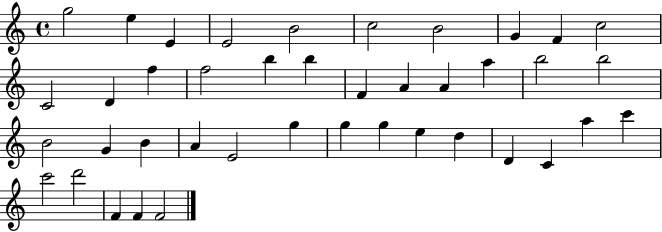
G5/h E5/q E4/q E4/h B4/h C5/h B4/h G4/q F4/q C5/h C4/h D4/q F5/q F5/h B5/q B5/q F4/q A4/q A4/q A5/q B5/h B5/h B4/h G4/q B4/q A4/q E4/h G5/q G5/q G5/q E5/q D5/q D4/q C4/q A5/q C6/q C6/h D6/h F4/q F4/q F4/h